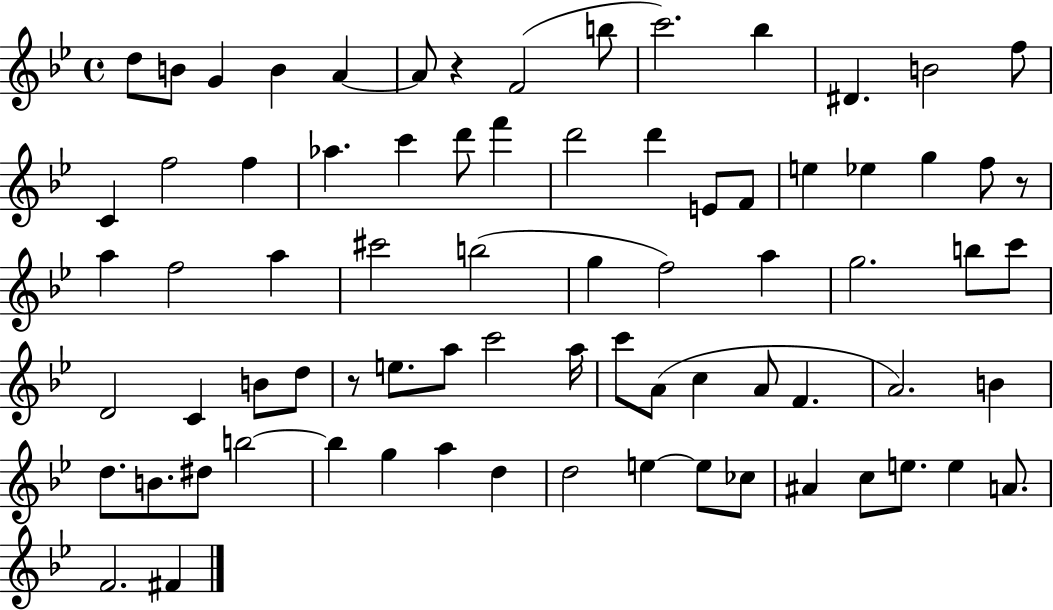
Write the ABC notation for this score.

X:1
T:
M:C
L:1/8
K:Bb
d =B G2 =B2 A2- | A z2 (F4 =b | c'6) b2 | ^D3 =B4 f |
C2 f4 f2 | _a3 c'2 d' f'2 | d'4 d'2 =E F | =e2 _e2 g2 f z |
a2 f4 a2 | ^c'4 (=b4 | g2 f4) a2 | g6 =b c' |
D4 C2 =B d | z =e3/2 a c'4 a/2 | c' (A c2 A F3 | A6) =B2 |
d3/2 =B3/2 ^d =b4- | =b2 g2 a2 d2 | d4 =e2- =e _c | ^A2 c =e3/2 =e2 =A3/2 |
F6 ^F2 |]